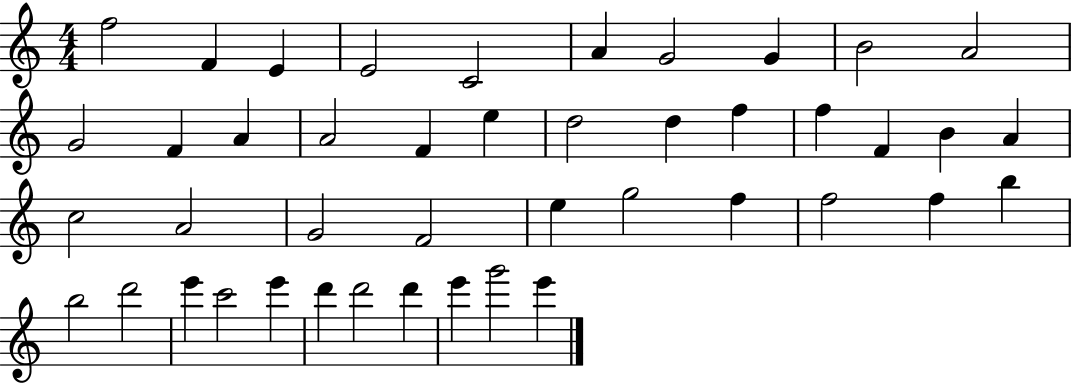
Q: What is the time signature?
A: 4/4